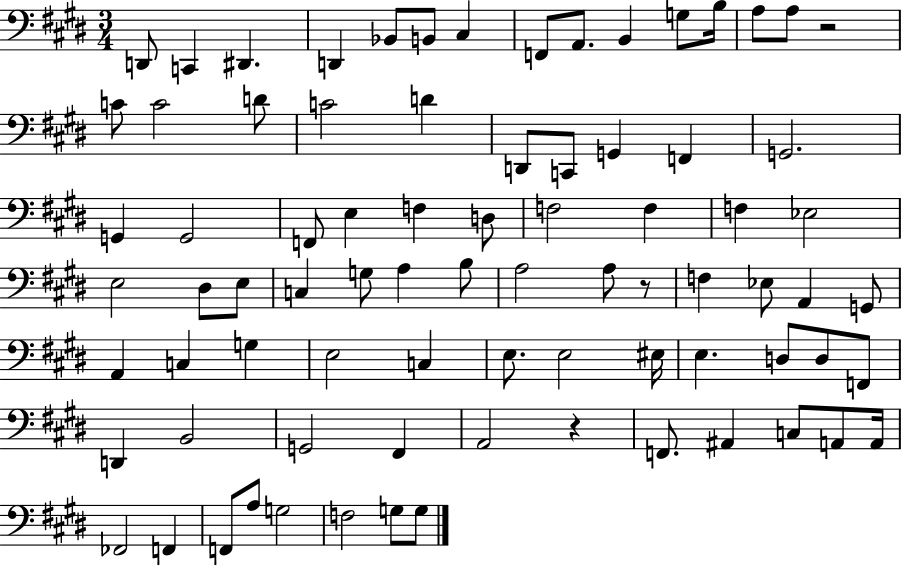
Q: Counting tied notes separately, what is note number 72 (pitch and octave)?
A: F2